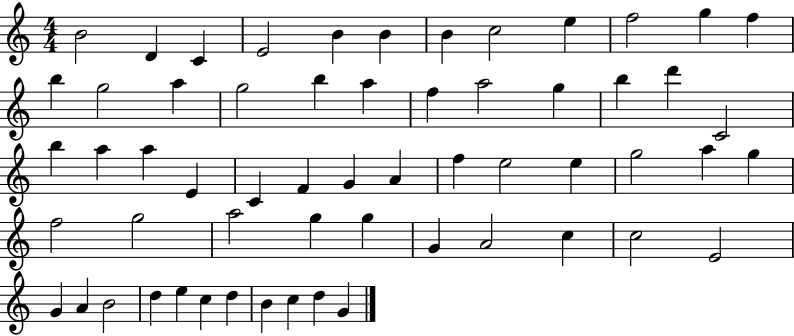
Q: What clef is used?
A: treble